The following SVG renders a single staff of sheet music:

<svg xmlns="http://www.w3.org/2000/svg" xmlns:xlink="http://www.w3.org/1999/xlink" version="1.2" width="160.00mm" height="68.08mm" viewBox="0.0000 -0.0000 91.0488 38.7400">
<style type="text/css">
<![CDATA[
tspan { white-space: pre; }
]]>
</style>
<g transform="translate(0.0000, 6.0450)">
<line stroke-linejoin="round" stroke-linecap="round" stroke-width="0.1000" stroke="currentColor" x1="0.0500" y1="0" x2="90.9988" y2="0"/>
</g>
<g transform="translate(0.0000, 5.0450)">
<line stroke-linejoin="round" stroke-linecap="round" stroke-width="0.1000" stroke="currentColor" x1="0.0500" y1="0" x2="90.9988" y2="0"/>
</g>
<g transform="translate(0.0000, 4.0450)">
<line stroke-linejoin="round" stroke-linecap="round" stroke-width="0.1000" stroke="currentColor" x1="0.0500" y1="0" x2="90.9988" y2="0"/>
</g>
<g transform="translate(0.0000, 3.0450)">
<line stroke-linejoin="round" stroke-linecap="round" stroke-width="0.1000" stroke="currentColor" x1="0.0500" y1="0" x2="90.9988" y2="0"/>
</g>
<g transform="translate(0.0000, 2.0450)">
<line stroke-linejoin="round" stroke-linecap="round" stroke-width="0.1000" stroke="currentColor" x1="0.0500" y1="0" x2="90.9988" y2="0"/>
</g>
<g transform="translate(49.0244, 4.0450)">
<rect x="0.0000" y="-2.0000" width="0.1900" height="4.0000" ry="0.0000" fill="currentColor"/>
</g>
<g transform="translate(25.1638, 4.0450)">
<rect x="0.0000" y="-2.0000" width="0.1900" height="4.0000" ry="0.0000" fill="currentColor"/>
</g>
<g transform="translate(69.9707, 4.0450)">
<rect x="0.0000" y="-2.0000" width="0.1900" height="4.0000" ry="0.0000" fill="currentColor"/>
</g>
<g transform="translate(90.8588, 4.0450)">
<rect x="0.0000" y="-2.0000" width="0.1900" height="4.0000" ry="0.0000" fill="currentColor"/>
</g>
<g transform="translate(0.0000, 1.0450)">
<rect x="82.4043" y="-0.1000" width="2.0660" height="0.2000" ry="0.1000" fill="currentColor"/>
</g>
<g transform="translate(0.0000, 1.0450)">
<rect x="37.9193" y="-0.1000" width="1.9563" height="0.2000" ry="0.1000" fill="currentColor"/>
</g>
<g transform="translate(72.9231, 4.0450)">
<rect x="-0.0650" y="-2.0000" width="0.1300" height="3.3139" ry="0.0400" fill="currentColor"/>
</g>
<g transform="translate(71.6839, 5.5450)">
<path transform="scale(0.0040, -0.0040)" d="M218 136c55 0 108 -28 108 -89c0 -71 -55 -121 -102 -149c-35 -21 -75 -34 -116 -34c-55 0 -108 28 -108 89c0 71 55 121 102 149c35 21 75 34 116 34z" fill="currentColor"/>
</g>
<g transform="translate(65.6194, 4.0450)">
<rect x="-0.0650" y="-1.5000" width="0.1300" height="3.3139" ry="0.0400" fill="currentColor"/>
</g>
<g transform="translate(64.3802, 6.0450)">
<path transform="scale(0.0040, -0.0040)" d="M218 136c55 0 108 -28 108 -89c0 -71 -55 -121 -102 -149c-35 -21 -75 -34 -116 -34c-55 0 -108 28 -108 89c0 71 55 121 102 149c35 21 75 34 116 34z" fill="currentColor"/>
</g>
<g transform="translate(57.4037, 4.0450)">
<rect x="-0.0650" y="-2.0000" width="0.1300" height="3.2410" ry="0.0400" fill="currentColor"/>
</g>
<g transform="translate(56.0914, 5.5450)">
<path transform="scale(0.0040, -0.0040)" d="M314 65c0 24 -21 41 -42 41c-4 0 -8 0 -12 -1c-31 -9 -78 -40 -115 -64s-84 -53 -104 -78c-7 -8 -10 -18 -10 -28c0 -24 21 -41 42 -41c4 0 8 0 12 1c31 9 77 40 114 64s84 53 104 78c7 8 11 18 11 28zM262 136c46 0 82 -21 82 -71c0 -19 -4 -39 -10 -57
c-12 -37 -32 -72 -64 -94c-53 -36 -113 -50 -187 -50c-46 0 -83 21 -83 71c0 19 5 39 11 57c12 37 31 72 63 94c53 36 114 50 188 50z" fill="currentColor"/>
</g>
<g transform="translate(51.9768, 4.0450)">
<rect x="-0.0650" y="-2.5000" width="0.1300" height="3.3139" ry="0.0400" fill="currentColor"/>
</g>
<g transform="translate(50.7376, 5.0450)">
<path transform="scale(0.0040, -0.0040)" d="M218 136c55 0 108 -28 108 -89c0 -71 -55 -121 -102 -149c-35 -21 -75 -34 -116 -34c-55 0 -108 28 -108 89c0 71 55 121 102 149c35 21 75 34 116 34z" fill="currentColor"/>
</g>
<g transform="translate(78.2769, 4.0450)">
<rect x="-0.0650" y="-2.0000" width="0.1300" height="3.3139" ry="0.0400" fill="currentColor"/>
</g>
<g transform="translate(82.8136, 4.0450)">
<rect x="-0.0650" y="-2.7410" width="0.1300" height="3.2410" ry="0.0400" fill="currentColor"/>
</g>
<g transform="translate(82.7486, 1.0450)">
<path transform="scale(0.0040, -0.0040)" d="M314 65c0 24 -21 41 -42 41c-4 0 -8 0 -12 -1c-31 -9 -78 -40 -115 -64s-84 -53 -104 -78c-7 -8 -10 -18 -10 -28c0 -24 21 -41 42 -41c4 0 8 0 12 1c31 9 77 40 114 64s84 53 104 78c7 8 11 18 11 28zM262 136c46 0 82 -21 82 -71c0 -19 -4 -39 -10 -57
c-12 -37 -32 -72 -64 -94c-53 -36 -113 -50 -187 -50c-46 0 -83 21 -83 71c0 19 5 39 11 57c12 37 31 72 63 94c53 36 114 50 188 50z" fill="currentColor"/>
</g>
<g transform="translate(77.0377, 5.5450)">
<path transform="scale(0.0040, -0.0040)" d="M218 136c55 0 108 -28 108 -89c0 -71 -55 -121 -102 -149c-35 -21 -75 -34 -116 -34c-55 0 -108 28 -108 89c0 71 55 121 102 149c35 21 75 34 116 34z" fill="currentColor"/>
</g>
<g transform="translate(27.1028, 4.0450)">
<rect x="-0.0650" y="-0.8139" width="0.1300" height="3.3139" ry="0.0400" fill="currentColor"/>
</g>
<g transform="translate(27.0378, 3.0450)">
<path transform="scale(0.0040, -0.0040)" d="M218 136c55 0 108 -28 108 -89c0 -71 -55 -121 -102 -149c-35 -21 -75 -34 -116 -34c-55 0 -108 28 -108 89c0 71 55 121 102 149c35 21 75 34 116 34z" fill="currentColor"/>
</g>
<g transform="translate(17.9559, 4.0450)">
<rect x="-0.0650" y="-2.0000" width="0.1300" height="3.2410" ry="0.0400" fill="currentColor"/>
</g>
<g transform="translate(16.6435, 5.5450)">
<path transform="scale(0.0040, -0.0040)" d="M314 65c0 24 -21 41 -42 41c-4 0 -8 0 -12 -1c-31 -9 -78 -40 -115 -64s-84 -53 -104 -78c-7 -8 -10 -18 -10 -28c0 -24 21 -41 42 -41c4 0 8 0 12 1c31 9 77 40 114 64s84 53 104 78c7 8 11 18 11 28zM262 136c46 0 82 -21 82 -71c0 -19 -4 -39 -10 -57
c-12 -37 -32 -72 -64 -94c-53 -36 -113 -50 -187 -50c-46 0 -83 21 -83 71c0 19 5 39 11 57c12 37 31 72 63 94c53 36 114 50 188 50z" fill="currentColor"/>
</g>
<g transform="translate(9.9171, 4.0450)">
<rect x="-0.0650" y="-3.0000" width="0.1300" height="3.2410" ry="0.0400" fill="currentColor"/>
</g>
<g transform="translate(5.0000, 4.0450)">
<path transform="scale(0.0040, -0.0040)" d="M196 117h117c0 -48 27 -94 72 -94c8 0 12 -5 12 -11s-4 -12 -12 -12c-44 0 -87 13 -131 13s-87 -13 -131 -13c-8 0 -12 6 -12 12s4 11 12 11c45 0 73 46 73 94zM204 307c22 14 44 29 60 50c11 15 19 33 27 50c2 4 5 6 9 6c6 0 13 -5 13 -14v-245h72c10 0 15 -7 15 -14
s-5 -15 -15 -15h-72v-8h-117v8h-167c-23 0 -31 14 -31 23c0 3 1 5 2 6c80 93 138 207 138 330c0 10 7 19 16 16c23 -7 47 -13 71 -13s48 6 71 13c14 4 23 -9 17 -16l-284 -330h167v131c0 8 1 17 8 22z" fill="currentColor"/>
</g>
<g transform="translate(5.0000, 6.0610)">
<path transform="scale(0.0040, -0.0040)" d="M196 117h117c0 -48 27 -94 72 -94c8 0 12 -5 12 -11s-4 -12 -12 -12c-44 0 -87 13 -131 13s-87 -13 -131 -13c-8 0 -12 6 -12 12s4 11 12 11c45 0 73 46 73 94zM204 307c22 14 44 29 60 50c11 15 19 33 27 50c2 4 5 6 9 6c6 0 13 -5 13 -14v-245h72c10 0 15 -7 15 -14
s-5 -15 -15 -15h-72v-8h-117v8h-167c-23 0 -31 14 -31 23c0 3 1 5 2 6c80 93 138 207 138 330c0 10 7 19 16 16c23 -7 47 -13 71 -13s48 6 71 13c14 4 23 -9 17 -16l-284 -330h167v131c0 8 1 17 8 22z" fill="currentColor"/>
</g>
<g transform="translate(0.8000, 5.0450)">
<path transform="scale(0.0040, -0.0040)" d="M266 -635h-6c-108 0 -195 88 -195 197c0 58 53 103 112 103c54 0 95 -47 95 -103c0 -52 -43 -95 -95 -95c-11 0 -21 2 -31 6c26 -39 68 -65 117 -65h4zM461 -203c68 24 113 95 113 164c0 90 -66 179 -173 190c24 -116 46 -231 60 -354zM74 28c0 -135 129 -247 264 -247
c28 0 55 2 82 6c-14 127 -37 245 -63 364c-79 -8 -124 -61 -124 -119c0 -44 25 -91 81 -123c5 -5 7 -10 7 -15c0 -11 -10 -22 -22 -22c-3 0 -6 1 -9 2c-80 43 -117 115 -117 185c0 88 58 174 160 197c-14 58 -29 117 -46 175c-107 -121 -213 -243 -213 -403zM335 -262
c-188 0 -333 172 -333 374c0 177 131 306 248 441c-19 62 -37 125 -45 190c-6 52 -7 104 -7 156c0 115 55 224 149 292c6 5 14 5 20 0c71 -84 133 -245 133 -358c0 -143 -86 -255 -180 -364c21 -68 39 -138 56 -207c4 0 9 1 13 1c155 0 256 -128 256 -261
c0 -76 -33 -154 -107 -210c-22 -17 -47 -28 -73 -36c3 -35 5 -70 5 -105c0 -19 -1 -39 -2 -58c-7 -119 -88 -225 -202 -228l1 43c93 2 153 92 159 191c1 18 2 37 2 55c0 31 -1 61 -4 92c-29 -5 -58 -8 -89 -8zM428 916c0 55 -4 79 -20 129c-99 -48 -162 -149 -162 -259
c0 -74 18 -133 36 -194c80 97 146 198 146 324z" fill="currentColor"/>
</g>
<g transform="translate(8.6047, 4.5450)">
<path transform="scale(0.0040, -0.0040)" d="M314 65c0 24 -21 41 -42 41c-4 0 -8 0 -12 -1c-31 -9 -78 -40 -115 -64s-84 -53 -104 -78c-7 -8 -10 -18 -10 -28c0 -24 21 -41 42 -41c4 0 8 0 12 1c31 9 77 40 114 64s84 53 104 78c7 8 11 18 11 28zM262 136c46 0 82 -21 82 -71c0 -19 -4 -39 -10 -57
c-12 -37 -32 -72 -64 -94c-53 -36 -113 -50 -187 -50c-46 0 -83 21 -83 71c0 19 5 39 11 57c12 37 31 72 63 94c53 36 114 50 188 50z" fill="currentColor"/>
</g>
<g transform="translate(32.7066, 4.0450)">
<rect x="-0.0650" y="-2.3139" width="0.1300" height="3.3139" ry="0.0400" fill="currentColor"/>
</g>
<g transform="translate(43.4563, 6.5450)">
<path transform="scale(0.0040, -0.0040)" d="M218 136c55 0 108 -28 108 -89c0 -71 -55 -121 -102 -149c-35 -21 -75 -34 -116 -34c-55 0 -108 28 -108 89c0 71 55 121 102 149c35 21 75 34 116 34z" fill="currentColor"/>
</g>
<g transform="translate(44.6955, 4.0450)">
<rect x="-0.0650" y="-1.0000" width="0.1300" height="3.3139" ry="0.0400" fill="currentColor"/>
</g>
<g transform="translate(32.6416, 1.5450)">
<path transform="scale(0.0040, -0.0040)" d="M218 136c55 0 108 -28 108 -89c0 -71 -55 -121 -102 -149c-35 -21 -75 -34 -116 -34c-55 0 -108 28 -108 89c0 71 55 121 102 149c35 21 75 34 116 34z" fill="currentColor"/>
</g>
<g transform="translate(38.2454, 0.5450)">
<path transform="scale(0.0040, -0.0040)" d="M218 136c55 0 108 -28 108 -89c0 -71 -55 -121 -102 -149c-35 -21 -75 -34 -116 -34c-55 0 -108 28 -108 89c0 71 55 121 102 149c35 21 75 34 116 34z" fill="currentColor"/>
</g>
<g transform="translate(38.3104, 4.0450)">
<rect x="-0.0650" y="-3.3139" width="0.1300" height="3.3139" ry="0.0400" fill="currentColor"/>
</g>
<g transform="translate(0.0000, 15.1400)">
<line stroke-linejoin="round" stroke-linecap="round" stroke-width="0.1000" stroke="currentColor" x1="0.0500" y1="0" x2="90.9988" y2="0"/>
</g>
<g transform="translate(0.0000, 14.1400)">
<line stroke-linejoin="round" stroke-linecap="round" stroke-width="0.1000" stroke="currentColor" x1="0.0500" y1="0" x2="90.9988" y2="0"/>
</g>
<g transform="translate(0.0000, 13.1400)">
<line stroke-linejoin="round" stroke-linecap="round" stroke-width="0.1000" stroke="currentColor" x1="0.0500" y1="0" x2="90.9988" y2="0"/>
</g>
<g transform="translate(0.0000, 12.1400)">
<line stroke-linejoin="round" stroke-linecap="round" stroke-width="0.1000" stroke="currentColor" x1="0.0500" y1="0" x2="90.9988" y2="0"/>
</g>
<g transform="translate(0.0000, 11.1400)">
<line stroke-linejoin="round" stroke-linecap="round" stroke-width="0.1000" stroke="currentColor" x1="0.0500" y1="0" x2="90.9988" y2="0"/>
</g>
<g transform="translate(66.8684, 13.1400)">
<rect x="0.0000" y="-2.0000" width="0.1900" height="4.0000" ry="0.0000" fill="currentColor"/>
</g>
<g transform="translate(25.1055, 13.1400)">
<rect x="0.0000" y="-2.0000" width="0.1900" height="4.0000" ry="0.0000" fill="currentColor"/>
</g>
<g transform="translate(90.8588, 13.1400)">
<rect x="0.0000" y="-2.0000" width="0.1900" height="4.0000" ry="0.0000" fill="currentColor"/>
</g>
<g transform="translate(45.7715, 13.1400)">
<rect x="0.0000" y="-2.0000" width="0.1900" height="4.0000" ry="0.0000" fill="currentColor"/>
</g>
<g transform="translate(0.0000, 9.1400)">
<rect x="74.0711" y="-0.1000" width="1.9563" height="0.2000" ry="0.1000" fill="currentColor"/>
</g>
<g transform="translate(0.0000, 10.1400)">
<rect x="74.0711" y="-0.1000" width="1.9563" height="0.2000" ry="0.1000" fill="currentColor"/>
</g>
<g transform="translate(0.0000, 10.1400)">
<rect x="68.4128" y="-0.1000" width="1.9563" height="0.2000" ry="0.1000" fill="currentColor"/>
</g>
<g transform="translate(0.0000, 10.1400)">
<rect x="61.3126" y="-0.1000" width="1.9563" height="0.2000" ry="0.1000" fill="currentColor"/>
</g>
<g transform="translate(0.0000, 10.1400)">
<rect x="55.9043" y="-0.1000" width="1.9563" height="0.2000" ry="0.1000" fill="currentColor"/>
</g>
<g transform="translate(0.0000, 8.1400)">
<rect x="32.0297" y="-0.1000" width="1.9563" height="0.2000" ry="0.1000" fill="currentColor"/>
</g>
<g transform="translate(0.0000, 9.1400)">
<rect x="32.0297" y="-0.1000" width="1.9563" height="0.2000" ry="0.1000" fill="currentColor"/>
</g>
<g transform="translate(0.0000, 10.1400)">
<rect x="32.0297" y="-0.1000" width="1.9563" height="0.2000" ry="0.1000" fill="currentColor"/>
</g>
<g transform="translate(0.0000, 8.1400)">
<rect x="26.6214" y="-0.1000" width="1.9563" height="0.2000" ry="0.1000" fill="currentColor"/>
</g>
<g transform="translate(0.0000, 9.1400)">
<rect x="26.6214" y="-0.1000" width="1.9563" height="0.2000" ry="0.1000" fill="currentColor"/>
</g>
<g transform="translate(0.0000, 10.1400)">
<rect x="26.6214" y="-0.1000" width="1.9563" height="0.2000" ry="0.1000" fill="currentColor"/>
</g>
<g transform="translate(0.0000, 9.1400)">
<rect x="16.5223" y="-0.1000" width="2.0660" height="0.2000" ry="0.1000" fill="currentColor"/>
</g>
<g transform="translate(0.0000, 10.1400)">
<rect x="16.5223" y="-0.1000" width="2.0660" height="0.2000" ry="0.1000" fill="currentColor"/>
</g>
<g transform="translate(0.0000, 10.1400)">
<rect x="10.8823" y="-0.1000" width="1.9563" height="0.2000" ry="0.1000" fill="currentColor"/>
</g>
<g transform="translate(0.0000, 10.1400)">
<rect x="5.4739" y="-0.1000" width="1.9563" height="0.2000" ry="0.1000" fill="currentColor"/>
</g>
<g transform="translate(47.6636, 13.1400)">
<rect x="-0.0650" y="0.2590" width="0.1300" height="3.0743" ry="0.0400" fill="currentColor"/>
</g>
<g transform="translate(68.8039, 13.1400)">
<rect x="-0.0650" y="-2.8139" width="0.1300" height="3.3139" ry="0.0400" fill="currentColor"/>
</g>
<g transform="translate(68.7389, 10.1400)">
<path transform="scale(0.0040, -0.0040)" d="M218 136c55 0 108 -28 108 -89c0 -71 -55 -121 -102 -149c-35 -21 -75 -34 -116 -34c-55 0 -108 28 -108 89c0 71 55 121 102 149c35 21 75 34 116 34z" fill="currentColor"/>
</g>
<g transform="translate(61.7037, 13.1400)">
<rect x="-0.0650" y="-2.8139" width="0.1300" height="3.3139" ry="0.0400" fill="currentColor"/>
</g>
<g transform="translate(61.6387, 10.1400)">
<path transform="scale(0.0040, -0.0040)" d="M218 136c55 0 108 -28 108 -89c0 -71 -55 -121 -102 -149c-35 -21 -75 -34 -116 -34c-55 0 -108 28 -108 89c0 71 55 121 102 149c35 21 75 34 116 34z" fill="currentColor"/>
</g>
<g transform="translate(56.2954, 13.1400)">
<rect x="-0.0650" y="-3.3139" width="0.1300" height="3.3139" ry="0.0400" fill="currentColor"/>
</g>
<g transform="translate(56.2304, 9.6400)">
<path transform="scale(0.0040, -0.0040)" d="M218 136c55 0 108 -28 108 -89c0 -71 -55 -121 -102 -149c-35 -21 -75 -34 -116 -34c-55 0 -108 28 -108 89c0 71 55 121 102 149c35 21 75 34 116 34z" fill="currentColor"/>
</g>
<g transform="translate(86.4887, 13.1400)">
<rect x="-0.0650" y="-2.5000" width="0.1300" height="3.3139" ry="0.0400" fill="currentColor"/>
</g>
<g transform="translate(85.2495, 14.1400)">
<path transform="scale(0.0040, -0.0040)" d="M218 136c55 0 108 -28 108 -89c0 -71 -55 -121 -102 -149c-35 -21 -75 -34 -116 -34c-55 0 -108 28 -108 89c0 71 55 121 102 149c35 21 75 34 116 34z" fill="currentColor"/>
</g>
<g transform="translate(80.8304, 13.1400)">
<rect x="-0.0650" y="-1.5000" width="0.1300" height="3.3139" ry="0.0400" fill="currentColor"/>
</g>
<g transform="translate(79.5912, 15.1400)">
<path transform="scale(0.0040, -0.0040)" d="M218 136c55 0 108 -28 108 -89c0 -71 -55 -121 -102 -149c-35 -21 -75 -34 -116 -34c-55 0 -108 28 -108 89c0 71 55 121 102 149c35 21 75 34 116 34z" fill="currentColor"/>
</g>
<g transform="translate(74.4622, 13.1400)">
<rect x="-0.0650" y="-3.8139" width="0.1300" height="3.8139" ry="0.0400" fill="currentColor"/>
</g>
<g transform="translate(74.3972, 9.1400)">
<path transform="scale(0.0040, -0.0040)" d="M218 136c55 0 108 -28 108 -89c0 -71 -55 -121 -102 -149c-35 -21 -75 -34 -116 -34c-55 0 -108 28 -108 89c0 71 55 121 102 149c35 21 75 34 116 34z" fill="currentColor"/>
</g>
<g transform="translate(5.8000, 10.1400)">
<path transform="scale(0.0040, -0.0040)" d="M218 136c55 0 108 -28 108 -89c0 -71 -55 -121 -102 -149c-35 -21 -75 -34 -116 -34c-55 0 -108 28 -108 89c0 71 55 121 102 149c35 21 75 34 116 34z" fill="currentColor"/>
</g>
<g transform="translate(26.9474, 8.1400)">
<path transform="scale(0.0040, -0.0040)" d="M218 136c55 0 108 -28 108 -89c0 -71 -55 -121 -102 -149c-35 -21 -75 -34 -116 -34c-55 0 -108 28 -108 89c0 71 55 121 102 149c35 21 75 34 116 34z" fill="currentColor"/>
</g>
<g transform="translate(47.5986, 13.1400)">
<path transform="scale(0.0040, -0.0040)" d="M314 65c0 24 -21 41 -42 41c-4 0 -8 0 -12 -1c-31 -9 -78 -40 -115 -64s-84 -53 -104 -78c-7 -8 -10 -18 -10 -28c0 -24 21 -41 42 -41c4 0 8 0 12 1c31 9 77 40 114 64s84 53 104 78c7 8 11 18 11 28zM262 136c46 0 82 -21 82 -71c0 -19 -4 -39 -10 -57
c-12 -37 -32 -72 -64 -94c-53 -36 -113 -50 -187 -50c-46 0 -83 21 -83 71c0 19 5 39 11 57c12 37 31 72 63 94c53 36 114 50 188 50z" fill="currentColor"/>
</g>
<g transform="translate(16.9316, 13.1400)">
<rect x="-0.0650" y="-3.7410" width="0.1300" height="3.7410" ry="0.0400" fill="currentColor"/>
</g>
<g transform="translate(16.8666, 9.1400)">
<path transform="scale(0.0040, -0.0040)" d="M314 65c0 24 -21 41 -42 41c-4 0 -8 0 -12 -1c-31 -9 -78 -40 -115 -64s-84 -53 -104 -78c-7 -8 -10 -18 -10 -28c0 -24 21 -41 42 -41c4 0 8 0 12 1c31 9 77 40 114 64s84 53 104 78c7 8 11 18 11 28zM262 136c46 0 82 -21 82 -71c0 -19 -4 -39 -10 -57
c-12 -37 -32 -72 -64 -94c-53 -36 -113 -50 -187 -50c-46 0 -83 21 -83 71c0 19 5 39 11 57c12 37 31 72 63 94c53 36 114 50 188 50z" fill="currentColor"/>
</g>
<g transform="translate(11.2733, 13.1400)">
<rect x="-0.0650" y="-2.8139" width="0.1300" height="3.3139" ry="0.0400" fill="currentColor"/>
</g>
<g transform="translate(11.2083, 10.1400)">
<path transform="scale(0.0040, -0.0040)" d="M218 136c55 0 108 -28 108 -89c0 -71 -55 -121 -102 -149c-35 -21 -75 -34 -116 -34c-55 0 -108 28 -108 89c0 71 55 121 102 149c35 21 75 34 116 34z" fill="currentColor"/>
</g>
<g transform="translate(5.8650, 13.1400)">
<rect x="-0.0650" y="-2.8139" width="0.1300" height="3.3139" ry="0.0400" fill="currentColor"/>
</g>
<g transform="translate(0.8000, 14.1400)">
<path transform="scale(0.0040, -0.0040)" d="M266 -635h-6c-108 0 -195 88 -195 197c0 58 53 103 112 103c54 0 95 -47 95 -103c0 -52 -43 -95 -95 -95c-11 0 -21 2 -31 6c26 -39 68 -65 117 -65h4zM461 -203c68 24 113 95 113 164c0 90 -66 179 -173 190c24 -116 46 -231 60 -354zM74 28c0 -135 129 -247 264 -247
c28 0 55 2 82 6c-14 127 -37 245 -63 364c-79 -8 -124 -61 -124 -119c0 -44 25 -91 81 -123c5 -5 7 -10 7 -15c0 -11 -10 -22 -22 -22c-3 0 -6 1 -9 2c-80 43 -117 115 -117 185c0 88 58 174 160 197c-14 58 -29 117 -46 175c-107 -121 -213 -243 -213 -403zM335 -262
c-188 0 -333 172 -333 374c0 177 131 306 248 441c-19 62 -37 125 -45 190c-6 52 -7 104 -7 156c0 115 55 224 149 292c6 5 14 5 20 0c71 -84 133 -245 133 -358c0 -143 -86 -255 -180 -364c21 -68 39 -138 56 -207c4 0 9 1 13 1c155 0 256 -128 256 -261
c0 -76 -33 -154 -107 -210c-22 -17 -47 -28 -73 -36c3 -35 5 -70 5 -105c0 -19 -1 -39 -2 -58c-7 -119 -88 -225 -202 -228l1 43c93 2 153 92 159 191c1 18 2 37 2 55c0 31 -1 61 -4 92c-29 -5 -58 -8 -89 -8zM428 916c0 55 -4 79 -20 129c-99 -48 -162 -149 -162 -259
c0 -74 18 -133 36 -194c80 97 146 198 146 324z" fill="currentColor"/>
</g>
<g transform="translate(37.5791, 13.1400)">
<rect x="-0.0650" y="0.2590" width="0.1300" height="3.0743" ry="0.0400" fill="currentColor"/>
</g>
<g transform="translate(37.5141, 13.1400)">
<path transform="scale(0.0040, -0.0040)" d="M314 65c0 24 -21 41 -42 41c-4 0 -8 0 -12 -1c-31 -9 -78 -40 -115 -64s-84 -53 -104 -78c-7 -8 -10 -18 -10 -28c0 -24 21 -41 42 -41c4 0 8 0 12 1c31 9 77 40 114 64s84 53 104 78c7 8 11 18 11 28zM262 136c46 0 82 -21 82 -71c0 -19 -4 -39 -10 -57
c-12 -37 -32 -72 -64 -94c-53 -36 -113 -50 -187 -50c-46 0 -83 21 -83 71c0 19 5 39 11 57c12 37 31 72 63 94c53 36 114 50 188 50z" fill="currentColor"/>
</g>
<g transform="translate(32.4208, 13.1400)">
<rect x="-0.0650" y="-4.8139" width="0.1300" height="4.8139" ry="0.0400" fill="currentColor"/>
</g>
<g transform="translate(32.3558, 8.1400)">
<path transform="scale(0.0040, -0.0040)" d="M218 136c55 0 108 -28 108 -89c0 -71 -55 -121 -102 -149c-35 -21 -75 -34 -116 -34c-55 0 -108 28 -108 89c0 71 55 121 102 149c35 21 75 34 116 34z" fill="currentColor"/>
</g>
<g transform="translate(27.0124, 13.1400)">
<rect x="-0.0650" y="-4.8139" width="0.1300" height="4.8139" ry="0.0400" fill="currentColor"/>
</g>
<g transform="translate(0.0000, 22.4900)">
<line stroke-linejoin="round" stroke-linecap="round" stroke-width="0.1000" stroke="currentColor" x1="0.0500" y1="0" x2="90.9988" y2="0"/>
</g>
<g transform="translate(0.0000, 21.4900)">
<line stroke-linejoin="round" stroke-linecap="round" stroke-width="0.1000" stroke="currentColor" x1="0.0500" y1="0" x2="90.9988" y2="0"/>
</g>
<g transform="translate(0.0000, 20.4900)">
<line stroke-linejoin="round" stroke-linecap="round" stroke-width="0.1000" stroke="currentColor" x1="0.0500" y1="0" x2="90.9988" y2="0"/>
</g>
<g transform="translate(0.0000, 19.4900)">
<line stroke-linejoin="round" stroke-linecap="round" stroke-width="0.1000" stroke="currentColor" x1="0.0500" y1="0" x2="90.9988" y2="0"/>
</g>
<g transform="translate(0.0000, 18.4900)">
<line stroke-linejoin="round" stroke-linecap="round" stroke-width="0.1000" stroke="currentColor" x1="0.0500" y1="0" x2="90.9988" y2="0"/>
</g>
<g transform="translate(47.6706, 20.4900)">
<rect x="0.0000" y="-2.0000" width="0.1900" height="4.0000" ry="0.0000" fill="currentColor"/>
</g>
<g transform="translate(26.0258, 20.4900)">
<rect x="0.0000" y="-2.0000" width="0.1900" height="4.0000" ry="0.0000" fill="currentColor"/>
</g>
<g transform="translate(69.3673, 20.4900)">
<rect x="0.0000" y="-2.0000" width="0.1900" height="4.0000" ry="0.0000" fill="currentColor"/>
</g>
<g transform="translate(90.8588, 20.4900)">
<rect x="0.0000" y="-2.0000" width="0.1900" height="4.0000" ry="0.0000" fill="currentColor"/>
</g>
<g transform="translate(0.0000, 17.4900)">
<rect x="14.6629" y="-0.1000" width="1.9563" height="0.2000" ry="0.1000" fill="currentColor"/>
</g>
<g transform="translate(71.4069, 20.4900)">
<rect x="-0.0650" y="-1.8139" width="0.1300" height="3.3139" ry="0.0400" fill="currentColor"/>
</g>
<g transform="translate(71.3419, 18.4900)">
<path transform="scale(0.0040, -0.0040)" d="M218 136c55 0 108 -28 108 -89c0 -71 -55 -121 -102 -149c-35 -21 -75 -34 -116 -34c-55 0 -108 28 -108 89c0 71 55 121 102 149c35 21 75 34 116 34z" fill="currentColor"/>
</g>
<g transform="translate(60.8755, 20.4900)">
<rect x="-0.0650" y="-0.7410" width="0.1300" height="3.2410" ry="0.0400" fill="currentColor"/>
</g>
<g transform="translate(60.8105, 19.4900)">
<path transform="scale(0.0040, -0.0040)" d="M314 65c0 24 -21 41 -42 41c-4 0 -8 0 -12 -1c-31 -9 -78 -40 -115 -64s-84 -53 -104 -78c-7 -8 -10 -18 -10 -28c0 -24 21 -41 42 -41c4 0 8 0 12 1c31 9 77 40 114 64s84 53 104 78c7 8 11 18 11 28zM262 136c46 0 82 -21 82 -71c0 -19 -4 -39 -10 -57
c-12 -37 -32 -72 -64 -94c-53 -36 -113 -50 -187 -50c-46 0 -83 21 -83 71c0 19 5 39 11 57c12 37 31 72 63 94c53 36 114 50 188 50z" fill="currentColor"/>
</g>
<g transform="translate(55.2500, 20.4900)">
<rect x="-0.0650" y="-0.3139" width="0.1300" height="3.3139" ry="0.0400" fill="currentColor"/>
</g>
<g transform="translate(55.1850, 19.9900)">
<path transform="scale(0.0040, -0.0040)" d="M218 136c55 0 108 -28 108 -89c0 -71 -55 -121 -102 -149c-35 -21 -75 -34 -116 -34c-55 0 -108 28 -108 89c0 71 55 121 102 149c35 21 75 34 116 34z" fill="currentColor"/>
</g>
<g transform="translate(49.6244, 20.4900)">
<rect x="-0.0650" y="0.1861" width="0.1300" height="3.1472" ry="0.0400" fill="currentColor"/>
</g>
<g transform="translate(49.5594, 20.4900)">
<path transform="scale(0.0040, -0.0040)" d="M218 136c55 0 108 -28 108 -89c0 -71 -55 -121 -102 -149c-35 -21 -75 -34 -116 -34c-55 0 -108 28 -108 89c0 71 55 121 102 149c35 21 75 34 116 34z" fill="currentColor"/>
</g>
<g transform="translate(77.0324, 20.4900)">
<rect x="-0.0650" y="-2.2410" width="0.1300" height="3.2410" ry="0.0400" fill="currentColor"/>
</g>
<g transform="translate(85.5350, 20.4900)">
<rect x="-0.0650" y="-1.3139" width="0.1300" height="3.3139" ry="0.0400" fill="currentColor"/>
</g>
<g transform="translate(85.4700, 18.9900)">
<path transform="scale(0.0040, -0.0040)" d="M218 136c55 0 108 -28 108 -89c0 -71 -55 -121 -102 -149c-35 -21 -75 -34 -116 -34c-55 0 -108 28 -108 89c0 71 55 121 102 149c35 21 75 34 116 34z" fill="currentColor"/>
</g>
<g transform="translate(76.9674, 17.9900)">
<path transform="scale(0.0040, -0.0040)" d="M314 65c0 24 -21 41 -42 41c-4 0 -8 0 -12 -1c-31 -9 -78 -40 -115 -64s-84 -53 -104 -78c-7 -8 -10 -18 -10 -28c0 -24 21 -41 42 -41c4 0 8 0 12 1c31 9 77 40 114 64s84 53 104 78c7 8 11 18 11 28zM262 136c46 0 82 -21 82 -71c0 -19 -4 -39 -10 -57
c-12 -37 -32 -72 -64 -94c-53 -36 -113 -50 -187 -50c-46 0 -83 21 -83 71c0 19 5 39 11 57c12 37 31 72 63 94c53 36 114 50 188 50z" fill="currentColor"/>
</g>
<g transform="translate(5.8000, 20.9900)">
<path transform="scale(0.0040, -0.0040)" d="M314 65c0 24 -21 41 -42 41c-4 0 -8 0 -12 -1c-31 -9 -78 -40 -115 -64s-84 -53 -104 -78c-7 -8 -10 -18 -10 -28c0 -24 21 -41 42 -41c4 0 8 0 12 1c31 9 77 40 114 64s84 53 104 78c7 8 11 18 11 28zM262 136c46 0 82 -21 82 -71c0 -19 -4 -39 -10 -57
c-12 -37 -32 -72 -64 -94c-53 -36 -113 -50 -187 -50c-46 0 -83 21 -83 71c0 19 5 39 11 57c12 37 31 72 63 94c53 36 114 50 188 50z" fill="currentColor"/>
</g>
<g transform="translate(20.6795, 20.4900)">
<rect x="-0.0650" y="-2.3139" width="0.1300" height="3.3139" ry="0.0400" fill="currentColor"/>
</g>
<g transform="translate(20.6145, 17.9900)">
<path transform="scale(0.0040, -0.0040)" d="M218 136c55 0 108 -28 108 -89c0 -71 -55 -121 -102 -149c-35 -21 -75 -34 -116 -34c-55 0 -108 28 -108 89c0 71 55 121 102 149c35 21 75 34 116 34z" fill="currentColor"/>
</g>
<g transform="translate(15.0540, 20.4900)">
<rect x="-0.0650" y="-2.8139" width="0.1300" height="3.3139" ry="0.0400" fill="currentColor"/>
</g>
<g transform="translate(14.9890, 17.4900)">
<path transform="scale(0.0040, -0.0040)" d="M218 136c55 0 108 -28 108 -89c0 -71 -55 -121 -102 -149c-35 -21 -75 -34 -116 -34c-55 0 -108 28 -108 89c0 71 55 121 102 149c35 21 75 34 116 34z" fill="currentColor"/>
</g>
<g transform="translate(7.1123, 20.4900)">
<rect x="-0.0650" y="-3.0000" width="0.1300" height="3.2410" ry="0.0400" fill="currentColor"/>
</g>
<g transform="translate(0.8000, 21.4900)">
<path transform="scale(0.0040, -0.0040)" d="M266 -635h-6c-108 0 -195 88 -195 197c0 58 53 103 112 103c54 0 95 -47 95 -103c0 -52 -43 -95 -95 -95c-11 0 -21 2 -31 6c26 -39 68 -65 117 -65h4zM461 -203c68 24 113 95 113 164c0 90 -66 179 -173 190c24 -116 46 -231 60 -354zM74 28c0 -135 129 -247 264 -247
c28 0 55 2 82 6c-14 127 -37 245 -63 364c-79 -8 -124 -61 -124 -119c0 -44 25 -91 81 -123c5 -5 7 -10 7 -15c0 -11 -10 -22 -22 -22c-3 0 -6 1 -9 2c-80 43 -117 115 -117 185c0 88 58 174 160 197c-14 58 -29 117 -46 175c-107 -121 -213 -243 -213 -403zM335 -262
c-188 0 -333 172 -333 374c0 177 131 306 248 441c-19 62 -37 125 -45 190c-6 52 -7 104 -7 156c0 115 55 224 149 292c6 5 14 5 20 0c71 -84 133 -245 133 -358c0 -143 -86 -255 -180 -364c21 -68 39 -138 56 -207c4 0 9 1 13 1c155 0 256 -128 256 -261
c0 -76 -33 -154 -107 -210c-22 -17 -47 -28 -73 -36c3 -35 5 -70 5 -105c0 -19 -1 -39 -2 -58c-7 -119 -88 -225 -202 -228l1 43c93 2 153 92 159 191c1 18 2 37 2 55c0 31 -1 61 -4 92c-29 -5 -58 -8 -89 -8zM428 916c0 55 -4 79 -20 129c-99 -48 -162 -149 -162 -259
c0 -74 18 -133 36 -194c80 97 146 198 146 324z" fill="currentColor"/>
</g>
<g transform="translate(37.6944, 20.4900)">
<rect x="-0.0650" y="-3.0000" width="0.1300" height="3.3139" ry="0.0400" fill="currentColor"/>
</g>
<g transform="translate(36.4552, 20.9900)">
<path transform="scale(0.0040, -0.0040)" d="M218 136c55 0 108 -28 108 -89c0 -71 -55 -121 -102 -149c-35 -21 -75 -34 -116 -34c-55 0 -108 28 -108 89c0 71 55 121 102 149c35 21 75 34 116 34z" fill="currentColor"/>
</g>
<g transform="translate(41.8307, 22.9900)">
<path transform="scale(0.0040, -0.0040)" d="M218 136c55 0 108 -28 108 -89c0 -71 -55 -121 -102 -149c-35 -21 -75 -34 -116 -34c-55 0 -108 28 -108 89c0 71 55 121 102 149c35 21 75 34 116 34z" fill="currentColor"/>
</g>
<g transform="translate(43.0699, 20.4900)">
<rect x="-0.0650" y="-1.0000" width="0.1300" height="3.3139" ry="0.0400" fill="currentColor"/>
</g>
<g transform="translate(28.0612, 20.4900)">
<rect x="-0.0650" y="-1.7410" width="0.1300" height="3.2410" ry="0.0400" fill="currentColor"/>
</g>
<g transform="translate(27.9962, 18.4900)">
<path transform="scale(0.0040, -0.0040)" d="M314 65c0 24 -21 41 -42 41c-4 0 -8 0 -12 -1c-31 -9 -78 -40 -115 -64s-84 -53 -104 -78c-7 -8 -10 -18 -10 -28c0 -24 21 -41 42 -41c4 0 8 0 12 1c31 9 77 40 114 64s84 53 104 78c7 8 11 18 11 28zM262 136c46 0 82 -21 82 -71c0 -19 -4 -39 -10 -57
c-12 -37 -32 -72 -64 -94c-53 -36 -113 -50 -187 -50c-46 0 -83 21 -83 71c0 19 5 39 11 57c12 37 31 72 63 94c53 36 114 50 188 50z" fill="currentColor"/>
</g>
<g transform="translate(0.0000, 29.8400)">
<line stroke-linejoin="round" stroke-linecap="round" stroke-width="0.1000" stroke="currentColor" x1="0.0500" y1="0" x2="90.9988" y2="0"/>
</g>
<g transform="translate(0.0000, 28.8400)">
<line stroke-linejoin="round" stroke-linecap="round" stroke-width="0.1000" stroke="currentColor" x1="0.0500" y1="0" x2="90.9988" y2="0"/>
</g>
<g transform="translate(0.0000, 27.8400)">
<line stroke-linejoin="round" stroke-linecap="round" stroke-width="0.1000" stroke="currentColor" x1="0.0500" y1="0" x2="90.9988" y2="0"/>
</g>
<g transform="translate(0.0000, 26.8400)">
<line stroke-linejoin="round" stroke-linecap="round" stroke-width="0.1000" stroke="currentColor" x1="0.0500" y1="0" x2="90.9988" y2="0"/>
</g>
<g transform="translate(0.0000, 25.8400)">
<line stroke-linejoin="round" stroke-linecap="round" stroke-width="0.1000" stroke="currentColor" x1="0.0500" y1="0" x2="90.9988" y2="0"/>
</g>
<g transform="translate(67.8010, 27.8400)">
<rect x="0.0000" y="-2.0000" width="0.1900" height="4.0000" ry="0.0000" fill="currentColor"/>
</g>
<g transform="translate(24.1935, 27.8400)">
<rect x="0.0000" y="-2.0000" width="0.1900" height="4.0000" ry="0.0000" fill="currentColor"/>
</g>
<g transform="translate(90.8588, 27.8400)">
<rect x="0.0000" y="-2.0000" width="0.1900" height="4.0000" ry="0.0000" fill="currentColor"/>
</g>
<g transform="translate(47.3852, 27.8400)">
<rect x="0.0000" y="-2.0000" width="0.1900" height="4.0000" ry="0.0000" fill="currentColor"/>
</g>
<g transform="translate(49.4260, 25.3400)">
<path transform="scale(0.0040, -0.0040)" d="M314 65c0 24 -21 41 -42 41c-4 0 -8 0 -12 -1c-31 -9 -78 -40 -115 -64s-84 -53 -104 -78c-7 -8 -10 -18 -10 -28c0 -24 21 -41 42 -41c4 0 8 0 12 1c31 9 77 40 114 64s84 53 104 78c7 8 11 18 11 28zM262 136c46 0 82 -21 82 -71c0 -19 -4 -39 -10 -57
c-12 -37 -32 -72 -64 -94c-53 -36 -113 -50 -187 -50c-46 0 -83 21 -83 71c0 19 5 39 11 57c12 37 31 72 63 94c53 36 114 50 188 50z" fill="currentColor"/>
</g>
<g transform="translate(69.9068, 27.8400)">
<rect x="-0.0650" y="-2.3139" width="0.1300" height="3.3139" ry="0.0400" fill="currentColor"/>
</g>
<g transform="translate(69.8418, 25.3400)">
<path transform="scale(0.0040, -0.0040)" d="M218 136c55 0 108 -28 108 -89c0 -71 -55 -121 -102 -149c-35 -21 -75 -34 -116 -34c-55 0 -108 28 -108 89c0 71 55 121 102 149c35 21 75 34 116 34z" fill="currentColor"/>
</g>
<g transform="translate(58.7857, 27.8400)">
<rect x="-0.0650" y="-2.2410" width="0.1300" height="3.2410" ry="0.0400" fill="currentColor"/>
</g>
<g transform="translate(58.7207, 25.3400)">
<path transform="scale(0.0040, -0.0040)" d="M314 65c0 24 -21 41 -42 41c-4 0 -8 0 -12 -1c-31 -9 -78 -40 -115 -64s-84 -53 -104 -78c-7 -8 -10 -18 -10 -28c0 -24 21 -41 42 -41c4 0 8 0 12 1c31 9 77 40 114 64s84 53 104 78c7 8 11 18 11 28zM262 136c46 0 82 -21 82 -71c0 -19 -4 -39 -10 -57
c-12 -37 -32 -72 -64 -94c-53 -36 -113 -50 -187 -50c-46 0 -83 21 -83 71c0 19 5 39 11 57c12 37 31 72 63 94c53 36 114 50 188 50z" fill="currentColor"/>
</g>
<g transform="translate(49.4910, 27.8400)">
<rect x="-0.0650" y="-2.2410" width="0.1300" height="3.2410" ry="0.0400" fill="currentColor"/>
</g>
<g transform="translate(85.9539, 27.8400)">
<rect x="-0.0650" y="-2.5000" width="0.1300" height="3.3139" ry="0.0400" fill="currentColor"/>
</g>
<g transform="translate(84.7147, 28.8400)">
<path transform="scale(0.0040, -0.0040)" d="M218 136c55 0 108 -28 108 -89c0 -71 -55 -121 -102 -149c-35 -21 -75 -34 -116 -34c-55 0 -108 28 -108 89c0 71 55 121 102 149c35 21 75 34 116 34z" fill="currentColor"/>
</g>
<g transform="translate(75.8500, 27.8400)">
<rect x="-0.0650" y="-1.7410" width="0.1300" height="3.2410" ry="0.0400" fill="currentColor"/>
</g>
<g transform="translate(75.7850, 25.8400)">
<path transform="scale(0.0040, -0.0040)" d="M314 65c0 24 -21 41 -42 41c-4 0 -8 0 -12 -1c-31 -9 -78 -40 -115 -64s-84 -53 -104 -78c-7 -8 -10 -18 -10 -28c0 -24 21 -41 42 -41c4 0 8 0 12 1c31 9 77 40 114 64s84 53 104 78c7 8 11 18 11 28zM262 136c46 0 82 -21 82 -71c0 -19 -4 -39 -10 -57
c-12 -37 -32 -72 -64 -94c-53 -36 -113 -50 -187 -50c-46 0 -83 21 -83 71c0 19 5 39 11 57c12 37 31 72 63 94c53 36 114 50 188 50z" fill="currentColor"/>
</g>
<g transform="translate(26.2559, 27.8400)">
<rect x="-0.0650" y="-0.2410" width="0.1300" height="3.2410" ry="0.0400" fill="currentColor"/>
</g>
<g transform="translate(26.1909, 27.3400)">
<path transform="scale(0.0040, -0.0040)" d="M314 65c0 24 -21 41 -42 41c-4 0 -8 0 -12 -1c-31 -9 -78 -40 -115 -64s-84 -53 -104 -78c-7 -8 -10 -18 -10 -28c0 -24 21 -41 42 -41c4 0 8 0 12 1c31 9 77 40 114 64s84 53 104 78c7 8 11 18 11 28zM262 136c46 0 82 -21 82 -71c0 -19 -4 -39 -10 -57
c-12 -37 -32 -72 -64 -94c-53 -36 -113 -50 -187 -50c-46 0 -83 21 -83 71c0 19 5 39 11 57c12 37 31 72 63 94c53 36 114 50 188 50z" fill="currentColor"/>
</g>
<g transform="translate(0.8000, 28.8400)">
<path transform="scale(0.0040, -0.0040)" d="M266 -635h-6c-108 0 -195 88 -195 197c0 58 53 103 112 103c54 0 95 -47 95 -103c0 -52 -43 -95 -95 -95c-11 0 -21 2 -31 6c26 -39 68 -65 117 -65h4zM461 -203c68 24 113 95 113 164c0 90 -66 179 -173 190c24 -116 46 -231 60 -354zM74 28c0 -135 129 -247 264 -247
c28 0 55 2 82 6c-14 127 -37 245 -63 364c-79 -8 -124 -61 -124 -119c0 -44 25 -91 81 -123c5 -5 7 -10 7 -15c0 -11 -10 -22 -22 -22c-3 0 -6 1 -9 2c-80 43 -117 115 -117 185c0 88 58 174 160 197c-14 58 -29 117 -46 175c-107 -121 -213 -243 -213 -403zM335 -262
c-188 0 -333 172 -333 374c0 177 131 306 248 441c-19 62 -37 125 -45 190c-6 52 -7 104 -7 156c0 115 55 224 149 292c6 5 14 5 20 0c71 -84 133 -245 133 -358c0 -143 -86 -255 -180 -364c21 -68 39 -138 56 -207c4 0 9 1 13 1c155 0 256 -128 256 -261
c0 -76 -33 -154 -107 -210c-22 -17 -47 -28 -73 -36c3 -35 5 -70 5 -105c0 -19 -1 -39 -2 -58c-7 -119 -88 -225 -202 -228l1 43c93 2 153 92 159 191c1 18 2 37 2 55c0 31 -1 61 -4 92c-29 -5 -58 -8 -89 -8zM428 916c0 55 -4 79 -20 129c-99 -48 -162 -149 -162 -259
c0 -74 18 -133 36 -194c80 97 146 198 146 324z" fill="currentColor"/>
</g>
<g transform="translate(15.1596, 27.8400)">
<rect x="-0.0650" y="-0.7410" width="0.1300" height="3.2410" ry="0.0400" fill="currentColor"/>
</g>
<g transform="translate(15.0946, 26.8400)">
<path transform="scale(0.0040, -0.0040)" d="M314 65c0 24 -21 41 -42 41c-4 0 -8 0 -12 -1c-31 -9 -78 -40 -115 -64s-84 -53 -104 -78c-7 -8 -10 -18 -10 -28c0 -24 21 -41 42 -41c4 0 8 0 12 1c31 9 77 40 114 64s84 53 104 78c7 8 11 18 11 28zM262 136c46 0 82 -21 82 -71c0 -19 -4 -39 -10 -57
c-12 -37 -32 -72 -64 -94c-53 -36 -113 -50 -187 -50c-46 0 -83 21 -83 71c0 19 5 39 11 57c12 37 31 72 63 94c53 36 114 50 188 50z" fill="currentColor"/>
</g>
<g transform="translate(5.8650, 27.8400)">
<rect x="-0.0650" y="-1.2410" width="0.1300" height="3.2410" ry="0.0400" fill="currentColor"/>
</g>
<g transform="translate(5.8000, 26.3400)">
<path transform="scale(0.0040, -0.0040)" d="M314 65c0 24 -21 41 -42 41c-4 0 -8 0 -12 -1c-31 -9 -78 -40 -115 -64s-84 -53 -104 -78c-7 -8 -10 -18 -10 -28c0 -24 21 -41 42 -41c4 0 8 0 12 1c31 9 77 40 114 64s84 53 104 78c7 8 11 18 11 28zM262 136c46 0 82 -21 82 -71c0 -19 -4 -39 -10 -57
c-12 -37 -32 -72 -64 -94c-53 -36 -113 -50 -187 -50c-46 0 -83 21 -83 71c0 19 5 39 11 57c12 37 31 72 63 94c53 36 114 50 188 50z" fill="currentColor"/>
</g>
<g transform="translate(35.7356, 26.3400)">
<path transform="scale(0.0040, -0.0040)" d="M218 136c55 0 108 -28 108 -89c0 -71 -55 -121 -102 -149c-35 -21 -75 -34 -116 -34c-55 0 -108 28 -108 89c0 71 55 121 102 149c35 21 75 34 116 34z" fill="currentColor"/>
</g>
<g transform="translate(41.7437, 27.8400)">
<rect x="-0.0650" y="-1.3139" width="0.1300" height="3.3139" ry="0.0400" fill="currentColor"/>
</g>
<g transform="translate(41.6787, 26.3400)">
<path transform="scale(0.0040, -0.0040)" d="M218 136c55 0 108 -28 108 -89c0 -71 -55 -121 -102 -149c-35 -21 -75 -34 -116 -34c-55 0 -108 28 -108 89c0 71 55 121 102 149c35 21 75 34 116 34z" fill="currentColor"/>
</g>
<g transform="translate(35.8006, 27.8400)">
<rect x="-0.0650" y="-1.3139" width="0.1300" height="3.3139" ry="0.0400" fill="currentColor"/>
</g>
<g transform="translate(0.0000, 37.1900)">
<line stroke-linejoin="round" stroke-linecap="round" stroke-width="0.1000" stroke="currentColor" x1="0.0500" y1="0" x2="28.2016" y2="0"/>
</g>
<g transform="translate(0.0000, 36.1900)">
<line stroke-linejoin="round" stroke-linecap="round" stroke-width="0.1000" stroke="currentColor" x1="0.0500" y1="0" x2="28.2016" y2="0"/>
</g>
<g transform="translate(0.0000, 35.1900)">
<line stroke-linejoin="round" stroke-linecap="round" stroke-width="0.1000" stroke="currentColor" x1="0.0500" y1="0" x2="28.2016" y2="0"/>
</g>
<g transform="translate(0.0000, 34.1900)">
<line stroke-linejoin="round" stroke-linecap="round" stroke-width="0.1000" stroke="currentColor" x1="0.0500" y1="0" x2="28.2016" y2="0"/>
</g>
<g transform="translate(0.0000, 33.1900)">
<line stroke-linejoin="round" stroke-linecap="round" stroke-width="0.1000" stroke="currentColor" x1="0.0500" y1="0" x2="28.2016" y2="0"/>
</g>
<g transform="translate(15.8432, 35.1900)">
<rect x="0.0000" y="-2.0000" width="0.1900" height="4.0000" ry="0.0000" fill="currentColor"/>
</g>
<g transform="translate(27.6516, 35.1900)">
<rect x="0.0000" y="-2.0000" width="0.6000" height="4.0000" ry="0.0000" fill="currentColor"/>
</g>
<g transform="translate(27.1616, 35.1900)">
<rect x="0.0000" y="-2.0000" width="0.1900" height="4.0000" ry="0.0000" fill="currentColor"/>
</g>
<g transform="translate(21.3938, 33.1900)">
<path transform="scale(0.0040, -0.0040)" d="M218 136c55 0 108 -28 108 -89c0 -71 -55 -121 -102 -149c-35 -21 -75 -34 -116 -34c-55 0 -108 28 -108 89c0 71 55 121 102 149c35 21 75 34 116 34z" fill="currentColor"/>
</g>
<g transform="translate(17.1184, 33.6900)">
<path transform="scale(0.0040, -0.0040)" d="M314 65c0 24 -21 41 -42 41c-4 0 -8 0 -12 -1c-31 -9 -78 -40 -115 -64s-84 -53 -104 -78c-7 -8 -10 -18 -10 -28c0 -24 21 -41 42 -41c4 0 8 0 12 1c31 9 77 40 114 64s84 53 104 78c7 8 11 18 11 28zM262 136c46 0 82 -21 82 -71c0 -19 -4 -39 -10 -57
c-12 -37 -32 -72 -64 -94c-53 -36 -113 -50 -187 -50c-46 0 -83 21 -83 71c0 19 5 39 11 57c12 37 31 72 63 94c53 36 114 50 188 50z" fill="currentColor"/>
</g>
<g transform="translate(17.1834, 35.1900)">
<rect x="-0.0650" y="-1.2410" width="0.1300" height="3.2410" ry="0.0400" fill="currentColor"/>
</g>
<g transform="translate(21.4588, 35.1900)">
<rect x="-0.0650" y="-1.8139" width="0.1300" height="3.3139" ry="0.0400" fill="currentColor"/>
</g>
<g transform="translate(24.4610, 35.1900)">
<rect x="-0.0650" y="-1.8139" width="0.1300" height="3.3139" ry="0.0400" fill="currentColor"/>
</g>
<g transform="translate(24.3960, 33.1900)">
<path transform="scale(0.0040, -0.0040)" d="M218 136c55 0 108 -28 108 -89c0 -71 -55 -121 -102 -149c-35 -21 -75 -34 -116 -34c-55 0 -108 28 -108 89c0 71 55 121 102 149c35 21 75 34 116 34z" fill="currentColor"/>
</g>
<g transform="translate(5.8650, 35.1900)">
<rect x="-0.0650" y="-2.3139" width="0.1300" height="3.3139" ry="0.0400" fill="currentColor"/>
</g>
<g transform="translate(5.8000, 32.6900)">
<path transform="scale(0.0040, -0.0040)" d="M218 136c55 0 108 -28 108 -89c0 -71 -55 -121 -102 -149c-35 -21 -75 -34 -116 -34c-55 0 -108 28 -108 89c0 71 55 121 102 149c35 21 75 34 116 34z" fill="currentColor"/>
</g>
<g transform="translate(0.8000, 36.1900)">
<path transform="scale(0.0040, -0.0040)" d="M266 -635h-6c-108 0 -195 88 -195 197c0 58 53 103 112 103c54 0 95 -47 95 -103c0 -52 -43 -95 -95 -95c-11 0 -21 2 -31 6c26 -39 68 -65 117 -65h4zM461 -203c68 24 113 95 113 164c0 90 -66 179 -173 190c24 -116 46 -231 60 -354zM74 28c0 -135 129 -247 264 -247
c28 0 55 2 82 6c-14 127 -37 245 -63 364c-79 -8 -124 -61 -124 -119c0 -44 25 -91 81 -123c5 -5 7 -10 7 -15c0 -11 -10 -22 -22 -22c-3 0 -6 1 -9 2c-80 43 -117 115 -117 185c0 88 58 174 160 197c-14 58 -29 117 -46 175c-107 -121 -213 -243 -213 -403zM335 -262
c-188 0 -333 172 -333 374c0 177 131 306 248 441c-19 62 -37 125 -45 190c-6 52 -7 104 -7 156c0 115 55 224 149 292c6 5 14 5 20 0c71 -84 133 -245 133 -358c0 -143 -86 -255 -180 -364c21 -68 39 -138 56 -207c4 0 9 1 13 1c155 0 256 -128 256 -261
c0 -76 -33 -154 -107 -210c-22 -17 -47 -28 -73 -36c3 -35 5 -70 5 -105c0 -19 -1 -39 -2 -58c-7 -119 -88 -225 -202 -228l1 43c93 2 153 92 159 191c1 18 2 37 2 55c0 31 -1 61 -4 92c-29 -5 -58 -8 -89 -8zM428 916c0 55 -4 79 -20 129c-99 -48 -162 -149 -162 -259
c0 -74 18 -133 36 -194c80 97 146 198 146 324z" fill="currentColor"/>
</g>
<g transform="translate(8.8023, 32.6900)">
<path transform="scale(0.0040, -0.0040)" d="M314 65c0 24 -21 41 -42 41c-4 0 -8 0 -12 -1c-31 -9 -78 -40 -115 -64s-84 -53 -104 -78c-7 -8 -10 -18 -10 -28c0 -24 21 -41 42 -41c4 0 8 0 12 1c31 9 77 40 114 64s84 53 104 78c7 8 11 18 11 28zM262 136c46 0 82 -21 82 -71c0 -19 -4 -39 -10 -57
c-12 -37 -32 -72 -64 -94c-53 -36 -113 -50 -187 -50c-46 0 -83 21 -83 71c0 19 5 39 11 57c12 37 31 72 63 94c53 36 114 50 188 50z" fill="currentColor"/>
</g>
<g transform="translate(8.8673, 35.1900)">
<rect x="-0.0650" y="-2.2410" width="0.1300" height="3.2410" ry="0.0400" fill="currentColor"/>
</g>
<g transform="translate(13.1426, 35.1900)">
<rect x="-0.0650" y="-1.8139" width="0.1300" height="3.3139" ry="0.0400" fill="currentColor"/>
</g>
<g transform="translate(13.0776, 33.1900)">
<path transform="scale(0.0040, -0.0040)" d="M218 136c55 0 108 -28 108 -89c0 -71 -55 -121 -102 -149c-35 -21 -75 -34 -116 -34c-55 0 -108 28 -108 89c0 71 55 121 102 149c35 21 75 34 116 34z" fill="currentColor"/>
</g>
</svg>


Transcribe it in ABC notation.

X:1
T:
M:4/4
L:1/8
K:C
A4 F4 | d2 g2 b2 D2 | G2 F4 E2 | F2 F2 a4 |
a2 a2 c'4 | e'2 e'2 B4 | B4 b2 a2 | a2 c'2 E2 G2 |
A4 a2 g2 | f4 A2 D2 | B2 c2 d4 | f2 g4 e2 |
e4 d4 | c4 e2 e2 | g4 g4 | g2 f4 G2 |
g2 g4 f2 | e4 f2 f2 |]